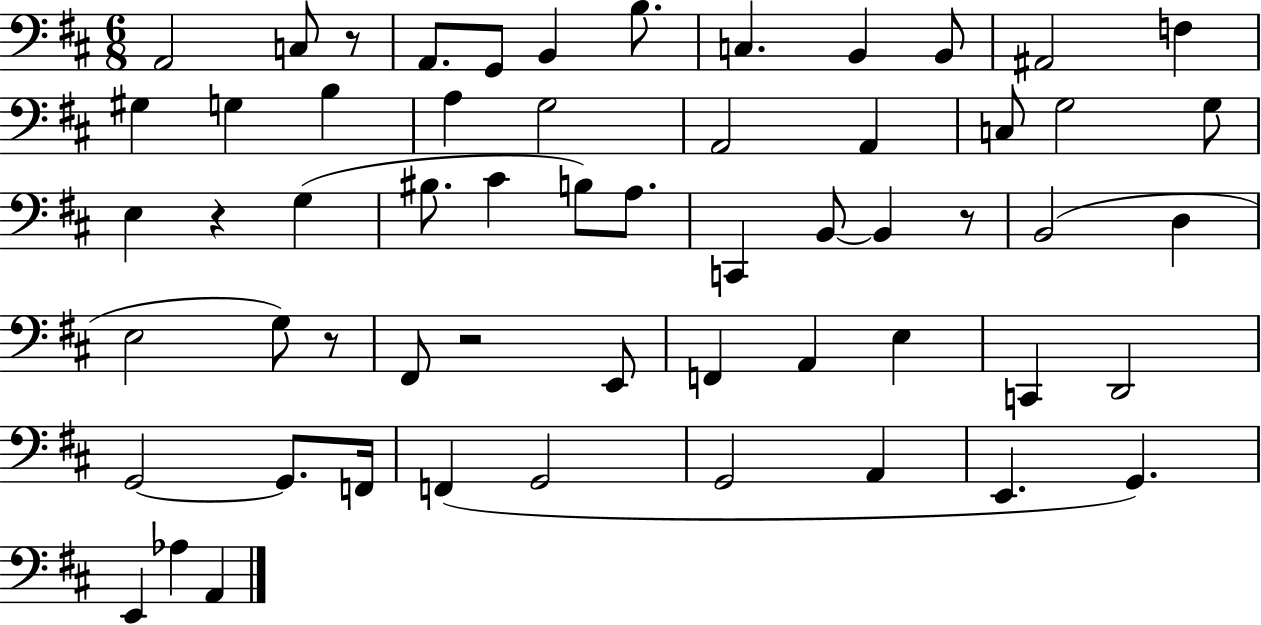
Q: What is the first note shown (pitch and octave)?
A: A2